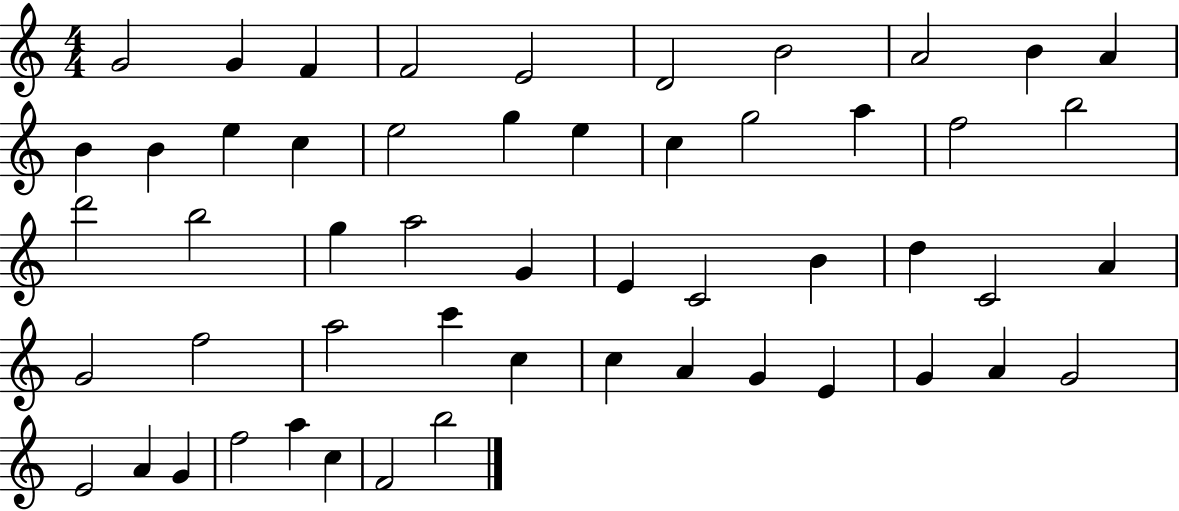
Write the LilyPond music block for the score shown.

{
  \clef treble
  \numericTimeSignature
  \time 4/4
  \key c \major
  g'2 g'4 f'4 | f'2 e'2 | d'2 b'2 | a'2 b'4 a'4 | \break b'4 b'4 e''4 c''4 | e''2 g''4 e''4 | c''4 g''2 a''4 | f''2 b''2 | \break d'''2 b''2 | g''4 a''2 g'4 | e'4 c'2 b'4 | d''4 c'2 a'4 | \break g'2 f''2 | a''2 c'''4 c''4 | c''4 a'4 g'4 e'4 | g'4 a'4 g'2 | \break e'2 a'4 g'4 | f''2 a''4 c''4 | f'2 b''2 | \bar "|."
}